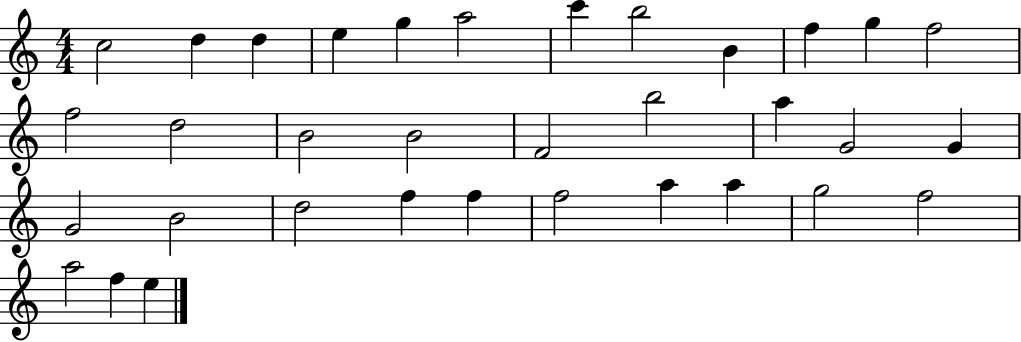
C5/h D5/q D5/q E5/q G5/q A5/h C6/q B5/h B4/q F5/q G5/q F5/h F5/h D5/h B4/h B4/h F4/h B5/h A5/q G4/h G4/q G4/h B4/h D5/h F5/q F5/q F5/h A5/q A5/q G5/h F5/h A5/h F5/q E5/q